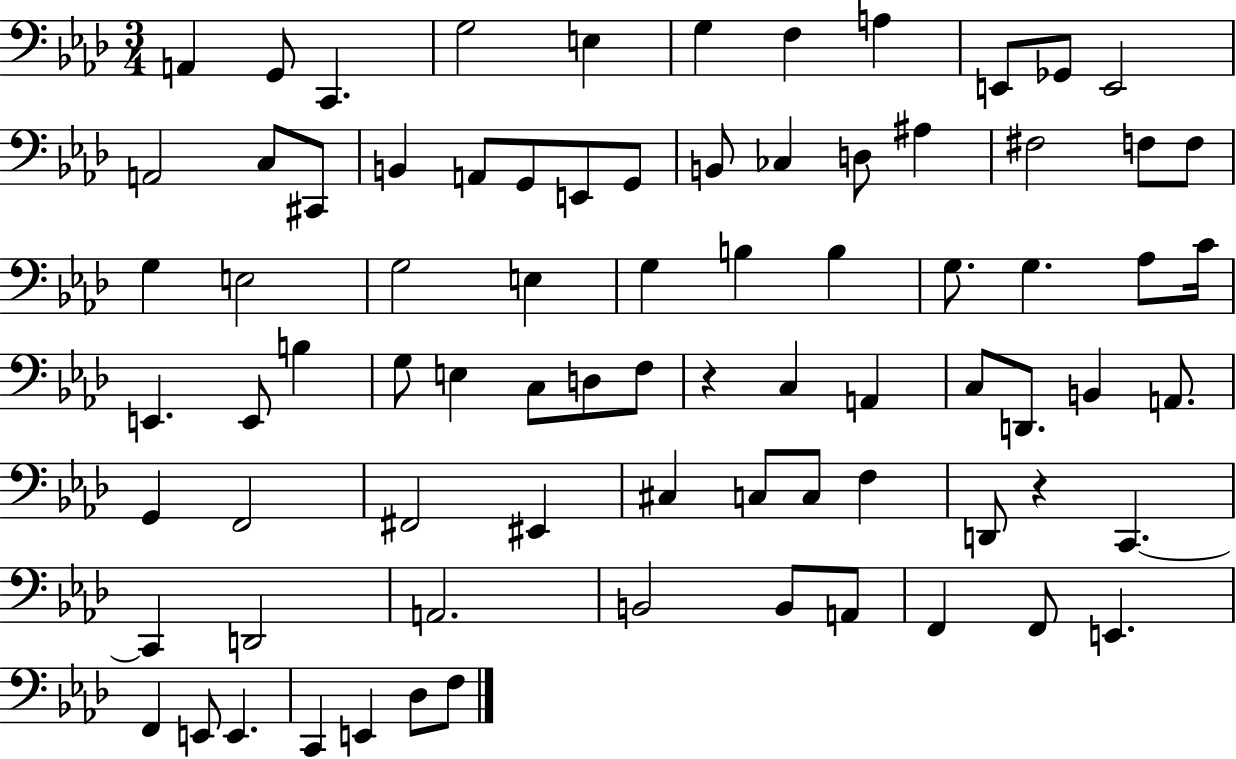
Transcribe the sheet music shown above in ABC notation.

X:1
T:
M:3/4
L:1/8
K:Ab clef=bass
=A,,2 G,, C,,3 | G,4 =E,2 | G,2 F,2 =A,2 | =E,, _G,, =E,,4 |
=A,,4 C, ^C,, | =B,,2 =A,, G,, =E,, G,, | =B,, _C,2 =D, ^A,2 | ^F,4 =F, =F, |
G,2 =E,4 | G,4 =E,2 | G,2 =B,2 =B,2 | G,3/2 G,3 A, C/2 |
=E,,3 =E,, =B,2 | G, =E,2 C, =D, F, | z2 C,2 =A,,2 | C, =D,,3/2 =B,,2 =A,,3/2 |
G,,2 F,,4 | ^F,,4 ^E,,2 | ^C,2 =C, =C, F,2 | =D,, z2 C,,3- |
C,,2 =D,,4 | =A,,6 | =B,,4 =B,, =A,, | F,,2 F,, =E,,3 |
F,,2 =E,, =E,,3 | C,,2 =E,,2 D, F, |]